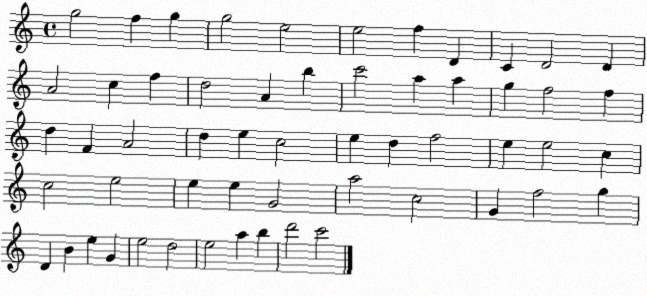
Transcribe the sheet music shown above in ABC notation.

X:1
T:
M:C
L:1/8
K:C
g4 f2 g2 | g4 e4 | e4 f2 D2 | C2 D4 D2 |
A4 c2 f2 | d4 A2 b2 | c'4 a2 a2 | g2 f4 f2 |
d2 F2 A4 | d2 e2 c4 | e2 d2 f4 | e2 e4 c2 |
c4 e4 | e2 e2 G4 | a4 c4 | G2 f4 g2 |
D2 B2 e2 G2 | e4 d4 | e4 a2 b2 | d'4 c'4 |]